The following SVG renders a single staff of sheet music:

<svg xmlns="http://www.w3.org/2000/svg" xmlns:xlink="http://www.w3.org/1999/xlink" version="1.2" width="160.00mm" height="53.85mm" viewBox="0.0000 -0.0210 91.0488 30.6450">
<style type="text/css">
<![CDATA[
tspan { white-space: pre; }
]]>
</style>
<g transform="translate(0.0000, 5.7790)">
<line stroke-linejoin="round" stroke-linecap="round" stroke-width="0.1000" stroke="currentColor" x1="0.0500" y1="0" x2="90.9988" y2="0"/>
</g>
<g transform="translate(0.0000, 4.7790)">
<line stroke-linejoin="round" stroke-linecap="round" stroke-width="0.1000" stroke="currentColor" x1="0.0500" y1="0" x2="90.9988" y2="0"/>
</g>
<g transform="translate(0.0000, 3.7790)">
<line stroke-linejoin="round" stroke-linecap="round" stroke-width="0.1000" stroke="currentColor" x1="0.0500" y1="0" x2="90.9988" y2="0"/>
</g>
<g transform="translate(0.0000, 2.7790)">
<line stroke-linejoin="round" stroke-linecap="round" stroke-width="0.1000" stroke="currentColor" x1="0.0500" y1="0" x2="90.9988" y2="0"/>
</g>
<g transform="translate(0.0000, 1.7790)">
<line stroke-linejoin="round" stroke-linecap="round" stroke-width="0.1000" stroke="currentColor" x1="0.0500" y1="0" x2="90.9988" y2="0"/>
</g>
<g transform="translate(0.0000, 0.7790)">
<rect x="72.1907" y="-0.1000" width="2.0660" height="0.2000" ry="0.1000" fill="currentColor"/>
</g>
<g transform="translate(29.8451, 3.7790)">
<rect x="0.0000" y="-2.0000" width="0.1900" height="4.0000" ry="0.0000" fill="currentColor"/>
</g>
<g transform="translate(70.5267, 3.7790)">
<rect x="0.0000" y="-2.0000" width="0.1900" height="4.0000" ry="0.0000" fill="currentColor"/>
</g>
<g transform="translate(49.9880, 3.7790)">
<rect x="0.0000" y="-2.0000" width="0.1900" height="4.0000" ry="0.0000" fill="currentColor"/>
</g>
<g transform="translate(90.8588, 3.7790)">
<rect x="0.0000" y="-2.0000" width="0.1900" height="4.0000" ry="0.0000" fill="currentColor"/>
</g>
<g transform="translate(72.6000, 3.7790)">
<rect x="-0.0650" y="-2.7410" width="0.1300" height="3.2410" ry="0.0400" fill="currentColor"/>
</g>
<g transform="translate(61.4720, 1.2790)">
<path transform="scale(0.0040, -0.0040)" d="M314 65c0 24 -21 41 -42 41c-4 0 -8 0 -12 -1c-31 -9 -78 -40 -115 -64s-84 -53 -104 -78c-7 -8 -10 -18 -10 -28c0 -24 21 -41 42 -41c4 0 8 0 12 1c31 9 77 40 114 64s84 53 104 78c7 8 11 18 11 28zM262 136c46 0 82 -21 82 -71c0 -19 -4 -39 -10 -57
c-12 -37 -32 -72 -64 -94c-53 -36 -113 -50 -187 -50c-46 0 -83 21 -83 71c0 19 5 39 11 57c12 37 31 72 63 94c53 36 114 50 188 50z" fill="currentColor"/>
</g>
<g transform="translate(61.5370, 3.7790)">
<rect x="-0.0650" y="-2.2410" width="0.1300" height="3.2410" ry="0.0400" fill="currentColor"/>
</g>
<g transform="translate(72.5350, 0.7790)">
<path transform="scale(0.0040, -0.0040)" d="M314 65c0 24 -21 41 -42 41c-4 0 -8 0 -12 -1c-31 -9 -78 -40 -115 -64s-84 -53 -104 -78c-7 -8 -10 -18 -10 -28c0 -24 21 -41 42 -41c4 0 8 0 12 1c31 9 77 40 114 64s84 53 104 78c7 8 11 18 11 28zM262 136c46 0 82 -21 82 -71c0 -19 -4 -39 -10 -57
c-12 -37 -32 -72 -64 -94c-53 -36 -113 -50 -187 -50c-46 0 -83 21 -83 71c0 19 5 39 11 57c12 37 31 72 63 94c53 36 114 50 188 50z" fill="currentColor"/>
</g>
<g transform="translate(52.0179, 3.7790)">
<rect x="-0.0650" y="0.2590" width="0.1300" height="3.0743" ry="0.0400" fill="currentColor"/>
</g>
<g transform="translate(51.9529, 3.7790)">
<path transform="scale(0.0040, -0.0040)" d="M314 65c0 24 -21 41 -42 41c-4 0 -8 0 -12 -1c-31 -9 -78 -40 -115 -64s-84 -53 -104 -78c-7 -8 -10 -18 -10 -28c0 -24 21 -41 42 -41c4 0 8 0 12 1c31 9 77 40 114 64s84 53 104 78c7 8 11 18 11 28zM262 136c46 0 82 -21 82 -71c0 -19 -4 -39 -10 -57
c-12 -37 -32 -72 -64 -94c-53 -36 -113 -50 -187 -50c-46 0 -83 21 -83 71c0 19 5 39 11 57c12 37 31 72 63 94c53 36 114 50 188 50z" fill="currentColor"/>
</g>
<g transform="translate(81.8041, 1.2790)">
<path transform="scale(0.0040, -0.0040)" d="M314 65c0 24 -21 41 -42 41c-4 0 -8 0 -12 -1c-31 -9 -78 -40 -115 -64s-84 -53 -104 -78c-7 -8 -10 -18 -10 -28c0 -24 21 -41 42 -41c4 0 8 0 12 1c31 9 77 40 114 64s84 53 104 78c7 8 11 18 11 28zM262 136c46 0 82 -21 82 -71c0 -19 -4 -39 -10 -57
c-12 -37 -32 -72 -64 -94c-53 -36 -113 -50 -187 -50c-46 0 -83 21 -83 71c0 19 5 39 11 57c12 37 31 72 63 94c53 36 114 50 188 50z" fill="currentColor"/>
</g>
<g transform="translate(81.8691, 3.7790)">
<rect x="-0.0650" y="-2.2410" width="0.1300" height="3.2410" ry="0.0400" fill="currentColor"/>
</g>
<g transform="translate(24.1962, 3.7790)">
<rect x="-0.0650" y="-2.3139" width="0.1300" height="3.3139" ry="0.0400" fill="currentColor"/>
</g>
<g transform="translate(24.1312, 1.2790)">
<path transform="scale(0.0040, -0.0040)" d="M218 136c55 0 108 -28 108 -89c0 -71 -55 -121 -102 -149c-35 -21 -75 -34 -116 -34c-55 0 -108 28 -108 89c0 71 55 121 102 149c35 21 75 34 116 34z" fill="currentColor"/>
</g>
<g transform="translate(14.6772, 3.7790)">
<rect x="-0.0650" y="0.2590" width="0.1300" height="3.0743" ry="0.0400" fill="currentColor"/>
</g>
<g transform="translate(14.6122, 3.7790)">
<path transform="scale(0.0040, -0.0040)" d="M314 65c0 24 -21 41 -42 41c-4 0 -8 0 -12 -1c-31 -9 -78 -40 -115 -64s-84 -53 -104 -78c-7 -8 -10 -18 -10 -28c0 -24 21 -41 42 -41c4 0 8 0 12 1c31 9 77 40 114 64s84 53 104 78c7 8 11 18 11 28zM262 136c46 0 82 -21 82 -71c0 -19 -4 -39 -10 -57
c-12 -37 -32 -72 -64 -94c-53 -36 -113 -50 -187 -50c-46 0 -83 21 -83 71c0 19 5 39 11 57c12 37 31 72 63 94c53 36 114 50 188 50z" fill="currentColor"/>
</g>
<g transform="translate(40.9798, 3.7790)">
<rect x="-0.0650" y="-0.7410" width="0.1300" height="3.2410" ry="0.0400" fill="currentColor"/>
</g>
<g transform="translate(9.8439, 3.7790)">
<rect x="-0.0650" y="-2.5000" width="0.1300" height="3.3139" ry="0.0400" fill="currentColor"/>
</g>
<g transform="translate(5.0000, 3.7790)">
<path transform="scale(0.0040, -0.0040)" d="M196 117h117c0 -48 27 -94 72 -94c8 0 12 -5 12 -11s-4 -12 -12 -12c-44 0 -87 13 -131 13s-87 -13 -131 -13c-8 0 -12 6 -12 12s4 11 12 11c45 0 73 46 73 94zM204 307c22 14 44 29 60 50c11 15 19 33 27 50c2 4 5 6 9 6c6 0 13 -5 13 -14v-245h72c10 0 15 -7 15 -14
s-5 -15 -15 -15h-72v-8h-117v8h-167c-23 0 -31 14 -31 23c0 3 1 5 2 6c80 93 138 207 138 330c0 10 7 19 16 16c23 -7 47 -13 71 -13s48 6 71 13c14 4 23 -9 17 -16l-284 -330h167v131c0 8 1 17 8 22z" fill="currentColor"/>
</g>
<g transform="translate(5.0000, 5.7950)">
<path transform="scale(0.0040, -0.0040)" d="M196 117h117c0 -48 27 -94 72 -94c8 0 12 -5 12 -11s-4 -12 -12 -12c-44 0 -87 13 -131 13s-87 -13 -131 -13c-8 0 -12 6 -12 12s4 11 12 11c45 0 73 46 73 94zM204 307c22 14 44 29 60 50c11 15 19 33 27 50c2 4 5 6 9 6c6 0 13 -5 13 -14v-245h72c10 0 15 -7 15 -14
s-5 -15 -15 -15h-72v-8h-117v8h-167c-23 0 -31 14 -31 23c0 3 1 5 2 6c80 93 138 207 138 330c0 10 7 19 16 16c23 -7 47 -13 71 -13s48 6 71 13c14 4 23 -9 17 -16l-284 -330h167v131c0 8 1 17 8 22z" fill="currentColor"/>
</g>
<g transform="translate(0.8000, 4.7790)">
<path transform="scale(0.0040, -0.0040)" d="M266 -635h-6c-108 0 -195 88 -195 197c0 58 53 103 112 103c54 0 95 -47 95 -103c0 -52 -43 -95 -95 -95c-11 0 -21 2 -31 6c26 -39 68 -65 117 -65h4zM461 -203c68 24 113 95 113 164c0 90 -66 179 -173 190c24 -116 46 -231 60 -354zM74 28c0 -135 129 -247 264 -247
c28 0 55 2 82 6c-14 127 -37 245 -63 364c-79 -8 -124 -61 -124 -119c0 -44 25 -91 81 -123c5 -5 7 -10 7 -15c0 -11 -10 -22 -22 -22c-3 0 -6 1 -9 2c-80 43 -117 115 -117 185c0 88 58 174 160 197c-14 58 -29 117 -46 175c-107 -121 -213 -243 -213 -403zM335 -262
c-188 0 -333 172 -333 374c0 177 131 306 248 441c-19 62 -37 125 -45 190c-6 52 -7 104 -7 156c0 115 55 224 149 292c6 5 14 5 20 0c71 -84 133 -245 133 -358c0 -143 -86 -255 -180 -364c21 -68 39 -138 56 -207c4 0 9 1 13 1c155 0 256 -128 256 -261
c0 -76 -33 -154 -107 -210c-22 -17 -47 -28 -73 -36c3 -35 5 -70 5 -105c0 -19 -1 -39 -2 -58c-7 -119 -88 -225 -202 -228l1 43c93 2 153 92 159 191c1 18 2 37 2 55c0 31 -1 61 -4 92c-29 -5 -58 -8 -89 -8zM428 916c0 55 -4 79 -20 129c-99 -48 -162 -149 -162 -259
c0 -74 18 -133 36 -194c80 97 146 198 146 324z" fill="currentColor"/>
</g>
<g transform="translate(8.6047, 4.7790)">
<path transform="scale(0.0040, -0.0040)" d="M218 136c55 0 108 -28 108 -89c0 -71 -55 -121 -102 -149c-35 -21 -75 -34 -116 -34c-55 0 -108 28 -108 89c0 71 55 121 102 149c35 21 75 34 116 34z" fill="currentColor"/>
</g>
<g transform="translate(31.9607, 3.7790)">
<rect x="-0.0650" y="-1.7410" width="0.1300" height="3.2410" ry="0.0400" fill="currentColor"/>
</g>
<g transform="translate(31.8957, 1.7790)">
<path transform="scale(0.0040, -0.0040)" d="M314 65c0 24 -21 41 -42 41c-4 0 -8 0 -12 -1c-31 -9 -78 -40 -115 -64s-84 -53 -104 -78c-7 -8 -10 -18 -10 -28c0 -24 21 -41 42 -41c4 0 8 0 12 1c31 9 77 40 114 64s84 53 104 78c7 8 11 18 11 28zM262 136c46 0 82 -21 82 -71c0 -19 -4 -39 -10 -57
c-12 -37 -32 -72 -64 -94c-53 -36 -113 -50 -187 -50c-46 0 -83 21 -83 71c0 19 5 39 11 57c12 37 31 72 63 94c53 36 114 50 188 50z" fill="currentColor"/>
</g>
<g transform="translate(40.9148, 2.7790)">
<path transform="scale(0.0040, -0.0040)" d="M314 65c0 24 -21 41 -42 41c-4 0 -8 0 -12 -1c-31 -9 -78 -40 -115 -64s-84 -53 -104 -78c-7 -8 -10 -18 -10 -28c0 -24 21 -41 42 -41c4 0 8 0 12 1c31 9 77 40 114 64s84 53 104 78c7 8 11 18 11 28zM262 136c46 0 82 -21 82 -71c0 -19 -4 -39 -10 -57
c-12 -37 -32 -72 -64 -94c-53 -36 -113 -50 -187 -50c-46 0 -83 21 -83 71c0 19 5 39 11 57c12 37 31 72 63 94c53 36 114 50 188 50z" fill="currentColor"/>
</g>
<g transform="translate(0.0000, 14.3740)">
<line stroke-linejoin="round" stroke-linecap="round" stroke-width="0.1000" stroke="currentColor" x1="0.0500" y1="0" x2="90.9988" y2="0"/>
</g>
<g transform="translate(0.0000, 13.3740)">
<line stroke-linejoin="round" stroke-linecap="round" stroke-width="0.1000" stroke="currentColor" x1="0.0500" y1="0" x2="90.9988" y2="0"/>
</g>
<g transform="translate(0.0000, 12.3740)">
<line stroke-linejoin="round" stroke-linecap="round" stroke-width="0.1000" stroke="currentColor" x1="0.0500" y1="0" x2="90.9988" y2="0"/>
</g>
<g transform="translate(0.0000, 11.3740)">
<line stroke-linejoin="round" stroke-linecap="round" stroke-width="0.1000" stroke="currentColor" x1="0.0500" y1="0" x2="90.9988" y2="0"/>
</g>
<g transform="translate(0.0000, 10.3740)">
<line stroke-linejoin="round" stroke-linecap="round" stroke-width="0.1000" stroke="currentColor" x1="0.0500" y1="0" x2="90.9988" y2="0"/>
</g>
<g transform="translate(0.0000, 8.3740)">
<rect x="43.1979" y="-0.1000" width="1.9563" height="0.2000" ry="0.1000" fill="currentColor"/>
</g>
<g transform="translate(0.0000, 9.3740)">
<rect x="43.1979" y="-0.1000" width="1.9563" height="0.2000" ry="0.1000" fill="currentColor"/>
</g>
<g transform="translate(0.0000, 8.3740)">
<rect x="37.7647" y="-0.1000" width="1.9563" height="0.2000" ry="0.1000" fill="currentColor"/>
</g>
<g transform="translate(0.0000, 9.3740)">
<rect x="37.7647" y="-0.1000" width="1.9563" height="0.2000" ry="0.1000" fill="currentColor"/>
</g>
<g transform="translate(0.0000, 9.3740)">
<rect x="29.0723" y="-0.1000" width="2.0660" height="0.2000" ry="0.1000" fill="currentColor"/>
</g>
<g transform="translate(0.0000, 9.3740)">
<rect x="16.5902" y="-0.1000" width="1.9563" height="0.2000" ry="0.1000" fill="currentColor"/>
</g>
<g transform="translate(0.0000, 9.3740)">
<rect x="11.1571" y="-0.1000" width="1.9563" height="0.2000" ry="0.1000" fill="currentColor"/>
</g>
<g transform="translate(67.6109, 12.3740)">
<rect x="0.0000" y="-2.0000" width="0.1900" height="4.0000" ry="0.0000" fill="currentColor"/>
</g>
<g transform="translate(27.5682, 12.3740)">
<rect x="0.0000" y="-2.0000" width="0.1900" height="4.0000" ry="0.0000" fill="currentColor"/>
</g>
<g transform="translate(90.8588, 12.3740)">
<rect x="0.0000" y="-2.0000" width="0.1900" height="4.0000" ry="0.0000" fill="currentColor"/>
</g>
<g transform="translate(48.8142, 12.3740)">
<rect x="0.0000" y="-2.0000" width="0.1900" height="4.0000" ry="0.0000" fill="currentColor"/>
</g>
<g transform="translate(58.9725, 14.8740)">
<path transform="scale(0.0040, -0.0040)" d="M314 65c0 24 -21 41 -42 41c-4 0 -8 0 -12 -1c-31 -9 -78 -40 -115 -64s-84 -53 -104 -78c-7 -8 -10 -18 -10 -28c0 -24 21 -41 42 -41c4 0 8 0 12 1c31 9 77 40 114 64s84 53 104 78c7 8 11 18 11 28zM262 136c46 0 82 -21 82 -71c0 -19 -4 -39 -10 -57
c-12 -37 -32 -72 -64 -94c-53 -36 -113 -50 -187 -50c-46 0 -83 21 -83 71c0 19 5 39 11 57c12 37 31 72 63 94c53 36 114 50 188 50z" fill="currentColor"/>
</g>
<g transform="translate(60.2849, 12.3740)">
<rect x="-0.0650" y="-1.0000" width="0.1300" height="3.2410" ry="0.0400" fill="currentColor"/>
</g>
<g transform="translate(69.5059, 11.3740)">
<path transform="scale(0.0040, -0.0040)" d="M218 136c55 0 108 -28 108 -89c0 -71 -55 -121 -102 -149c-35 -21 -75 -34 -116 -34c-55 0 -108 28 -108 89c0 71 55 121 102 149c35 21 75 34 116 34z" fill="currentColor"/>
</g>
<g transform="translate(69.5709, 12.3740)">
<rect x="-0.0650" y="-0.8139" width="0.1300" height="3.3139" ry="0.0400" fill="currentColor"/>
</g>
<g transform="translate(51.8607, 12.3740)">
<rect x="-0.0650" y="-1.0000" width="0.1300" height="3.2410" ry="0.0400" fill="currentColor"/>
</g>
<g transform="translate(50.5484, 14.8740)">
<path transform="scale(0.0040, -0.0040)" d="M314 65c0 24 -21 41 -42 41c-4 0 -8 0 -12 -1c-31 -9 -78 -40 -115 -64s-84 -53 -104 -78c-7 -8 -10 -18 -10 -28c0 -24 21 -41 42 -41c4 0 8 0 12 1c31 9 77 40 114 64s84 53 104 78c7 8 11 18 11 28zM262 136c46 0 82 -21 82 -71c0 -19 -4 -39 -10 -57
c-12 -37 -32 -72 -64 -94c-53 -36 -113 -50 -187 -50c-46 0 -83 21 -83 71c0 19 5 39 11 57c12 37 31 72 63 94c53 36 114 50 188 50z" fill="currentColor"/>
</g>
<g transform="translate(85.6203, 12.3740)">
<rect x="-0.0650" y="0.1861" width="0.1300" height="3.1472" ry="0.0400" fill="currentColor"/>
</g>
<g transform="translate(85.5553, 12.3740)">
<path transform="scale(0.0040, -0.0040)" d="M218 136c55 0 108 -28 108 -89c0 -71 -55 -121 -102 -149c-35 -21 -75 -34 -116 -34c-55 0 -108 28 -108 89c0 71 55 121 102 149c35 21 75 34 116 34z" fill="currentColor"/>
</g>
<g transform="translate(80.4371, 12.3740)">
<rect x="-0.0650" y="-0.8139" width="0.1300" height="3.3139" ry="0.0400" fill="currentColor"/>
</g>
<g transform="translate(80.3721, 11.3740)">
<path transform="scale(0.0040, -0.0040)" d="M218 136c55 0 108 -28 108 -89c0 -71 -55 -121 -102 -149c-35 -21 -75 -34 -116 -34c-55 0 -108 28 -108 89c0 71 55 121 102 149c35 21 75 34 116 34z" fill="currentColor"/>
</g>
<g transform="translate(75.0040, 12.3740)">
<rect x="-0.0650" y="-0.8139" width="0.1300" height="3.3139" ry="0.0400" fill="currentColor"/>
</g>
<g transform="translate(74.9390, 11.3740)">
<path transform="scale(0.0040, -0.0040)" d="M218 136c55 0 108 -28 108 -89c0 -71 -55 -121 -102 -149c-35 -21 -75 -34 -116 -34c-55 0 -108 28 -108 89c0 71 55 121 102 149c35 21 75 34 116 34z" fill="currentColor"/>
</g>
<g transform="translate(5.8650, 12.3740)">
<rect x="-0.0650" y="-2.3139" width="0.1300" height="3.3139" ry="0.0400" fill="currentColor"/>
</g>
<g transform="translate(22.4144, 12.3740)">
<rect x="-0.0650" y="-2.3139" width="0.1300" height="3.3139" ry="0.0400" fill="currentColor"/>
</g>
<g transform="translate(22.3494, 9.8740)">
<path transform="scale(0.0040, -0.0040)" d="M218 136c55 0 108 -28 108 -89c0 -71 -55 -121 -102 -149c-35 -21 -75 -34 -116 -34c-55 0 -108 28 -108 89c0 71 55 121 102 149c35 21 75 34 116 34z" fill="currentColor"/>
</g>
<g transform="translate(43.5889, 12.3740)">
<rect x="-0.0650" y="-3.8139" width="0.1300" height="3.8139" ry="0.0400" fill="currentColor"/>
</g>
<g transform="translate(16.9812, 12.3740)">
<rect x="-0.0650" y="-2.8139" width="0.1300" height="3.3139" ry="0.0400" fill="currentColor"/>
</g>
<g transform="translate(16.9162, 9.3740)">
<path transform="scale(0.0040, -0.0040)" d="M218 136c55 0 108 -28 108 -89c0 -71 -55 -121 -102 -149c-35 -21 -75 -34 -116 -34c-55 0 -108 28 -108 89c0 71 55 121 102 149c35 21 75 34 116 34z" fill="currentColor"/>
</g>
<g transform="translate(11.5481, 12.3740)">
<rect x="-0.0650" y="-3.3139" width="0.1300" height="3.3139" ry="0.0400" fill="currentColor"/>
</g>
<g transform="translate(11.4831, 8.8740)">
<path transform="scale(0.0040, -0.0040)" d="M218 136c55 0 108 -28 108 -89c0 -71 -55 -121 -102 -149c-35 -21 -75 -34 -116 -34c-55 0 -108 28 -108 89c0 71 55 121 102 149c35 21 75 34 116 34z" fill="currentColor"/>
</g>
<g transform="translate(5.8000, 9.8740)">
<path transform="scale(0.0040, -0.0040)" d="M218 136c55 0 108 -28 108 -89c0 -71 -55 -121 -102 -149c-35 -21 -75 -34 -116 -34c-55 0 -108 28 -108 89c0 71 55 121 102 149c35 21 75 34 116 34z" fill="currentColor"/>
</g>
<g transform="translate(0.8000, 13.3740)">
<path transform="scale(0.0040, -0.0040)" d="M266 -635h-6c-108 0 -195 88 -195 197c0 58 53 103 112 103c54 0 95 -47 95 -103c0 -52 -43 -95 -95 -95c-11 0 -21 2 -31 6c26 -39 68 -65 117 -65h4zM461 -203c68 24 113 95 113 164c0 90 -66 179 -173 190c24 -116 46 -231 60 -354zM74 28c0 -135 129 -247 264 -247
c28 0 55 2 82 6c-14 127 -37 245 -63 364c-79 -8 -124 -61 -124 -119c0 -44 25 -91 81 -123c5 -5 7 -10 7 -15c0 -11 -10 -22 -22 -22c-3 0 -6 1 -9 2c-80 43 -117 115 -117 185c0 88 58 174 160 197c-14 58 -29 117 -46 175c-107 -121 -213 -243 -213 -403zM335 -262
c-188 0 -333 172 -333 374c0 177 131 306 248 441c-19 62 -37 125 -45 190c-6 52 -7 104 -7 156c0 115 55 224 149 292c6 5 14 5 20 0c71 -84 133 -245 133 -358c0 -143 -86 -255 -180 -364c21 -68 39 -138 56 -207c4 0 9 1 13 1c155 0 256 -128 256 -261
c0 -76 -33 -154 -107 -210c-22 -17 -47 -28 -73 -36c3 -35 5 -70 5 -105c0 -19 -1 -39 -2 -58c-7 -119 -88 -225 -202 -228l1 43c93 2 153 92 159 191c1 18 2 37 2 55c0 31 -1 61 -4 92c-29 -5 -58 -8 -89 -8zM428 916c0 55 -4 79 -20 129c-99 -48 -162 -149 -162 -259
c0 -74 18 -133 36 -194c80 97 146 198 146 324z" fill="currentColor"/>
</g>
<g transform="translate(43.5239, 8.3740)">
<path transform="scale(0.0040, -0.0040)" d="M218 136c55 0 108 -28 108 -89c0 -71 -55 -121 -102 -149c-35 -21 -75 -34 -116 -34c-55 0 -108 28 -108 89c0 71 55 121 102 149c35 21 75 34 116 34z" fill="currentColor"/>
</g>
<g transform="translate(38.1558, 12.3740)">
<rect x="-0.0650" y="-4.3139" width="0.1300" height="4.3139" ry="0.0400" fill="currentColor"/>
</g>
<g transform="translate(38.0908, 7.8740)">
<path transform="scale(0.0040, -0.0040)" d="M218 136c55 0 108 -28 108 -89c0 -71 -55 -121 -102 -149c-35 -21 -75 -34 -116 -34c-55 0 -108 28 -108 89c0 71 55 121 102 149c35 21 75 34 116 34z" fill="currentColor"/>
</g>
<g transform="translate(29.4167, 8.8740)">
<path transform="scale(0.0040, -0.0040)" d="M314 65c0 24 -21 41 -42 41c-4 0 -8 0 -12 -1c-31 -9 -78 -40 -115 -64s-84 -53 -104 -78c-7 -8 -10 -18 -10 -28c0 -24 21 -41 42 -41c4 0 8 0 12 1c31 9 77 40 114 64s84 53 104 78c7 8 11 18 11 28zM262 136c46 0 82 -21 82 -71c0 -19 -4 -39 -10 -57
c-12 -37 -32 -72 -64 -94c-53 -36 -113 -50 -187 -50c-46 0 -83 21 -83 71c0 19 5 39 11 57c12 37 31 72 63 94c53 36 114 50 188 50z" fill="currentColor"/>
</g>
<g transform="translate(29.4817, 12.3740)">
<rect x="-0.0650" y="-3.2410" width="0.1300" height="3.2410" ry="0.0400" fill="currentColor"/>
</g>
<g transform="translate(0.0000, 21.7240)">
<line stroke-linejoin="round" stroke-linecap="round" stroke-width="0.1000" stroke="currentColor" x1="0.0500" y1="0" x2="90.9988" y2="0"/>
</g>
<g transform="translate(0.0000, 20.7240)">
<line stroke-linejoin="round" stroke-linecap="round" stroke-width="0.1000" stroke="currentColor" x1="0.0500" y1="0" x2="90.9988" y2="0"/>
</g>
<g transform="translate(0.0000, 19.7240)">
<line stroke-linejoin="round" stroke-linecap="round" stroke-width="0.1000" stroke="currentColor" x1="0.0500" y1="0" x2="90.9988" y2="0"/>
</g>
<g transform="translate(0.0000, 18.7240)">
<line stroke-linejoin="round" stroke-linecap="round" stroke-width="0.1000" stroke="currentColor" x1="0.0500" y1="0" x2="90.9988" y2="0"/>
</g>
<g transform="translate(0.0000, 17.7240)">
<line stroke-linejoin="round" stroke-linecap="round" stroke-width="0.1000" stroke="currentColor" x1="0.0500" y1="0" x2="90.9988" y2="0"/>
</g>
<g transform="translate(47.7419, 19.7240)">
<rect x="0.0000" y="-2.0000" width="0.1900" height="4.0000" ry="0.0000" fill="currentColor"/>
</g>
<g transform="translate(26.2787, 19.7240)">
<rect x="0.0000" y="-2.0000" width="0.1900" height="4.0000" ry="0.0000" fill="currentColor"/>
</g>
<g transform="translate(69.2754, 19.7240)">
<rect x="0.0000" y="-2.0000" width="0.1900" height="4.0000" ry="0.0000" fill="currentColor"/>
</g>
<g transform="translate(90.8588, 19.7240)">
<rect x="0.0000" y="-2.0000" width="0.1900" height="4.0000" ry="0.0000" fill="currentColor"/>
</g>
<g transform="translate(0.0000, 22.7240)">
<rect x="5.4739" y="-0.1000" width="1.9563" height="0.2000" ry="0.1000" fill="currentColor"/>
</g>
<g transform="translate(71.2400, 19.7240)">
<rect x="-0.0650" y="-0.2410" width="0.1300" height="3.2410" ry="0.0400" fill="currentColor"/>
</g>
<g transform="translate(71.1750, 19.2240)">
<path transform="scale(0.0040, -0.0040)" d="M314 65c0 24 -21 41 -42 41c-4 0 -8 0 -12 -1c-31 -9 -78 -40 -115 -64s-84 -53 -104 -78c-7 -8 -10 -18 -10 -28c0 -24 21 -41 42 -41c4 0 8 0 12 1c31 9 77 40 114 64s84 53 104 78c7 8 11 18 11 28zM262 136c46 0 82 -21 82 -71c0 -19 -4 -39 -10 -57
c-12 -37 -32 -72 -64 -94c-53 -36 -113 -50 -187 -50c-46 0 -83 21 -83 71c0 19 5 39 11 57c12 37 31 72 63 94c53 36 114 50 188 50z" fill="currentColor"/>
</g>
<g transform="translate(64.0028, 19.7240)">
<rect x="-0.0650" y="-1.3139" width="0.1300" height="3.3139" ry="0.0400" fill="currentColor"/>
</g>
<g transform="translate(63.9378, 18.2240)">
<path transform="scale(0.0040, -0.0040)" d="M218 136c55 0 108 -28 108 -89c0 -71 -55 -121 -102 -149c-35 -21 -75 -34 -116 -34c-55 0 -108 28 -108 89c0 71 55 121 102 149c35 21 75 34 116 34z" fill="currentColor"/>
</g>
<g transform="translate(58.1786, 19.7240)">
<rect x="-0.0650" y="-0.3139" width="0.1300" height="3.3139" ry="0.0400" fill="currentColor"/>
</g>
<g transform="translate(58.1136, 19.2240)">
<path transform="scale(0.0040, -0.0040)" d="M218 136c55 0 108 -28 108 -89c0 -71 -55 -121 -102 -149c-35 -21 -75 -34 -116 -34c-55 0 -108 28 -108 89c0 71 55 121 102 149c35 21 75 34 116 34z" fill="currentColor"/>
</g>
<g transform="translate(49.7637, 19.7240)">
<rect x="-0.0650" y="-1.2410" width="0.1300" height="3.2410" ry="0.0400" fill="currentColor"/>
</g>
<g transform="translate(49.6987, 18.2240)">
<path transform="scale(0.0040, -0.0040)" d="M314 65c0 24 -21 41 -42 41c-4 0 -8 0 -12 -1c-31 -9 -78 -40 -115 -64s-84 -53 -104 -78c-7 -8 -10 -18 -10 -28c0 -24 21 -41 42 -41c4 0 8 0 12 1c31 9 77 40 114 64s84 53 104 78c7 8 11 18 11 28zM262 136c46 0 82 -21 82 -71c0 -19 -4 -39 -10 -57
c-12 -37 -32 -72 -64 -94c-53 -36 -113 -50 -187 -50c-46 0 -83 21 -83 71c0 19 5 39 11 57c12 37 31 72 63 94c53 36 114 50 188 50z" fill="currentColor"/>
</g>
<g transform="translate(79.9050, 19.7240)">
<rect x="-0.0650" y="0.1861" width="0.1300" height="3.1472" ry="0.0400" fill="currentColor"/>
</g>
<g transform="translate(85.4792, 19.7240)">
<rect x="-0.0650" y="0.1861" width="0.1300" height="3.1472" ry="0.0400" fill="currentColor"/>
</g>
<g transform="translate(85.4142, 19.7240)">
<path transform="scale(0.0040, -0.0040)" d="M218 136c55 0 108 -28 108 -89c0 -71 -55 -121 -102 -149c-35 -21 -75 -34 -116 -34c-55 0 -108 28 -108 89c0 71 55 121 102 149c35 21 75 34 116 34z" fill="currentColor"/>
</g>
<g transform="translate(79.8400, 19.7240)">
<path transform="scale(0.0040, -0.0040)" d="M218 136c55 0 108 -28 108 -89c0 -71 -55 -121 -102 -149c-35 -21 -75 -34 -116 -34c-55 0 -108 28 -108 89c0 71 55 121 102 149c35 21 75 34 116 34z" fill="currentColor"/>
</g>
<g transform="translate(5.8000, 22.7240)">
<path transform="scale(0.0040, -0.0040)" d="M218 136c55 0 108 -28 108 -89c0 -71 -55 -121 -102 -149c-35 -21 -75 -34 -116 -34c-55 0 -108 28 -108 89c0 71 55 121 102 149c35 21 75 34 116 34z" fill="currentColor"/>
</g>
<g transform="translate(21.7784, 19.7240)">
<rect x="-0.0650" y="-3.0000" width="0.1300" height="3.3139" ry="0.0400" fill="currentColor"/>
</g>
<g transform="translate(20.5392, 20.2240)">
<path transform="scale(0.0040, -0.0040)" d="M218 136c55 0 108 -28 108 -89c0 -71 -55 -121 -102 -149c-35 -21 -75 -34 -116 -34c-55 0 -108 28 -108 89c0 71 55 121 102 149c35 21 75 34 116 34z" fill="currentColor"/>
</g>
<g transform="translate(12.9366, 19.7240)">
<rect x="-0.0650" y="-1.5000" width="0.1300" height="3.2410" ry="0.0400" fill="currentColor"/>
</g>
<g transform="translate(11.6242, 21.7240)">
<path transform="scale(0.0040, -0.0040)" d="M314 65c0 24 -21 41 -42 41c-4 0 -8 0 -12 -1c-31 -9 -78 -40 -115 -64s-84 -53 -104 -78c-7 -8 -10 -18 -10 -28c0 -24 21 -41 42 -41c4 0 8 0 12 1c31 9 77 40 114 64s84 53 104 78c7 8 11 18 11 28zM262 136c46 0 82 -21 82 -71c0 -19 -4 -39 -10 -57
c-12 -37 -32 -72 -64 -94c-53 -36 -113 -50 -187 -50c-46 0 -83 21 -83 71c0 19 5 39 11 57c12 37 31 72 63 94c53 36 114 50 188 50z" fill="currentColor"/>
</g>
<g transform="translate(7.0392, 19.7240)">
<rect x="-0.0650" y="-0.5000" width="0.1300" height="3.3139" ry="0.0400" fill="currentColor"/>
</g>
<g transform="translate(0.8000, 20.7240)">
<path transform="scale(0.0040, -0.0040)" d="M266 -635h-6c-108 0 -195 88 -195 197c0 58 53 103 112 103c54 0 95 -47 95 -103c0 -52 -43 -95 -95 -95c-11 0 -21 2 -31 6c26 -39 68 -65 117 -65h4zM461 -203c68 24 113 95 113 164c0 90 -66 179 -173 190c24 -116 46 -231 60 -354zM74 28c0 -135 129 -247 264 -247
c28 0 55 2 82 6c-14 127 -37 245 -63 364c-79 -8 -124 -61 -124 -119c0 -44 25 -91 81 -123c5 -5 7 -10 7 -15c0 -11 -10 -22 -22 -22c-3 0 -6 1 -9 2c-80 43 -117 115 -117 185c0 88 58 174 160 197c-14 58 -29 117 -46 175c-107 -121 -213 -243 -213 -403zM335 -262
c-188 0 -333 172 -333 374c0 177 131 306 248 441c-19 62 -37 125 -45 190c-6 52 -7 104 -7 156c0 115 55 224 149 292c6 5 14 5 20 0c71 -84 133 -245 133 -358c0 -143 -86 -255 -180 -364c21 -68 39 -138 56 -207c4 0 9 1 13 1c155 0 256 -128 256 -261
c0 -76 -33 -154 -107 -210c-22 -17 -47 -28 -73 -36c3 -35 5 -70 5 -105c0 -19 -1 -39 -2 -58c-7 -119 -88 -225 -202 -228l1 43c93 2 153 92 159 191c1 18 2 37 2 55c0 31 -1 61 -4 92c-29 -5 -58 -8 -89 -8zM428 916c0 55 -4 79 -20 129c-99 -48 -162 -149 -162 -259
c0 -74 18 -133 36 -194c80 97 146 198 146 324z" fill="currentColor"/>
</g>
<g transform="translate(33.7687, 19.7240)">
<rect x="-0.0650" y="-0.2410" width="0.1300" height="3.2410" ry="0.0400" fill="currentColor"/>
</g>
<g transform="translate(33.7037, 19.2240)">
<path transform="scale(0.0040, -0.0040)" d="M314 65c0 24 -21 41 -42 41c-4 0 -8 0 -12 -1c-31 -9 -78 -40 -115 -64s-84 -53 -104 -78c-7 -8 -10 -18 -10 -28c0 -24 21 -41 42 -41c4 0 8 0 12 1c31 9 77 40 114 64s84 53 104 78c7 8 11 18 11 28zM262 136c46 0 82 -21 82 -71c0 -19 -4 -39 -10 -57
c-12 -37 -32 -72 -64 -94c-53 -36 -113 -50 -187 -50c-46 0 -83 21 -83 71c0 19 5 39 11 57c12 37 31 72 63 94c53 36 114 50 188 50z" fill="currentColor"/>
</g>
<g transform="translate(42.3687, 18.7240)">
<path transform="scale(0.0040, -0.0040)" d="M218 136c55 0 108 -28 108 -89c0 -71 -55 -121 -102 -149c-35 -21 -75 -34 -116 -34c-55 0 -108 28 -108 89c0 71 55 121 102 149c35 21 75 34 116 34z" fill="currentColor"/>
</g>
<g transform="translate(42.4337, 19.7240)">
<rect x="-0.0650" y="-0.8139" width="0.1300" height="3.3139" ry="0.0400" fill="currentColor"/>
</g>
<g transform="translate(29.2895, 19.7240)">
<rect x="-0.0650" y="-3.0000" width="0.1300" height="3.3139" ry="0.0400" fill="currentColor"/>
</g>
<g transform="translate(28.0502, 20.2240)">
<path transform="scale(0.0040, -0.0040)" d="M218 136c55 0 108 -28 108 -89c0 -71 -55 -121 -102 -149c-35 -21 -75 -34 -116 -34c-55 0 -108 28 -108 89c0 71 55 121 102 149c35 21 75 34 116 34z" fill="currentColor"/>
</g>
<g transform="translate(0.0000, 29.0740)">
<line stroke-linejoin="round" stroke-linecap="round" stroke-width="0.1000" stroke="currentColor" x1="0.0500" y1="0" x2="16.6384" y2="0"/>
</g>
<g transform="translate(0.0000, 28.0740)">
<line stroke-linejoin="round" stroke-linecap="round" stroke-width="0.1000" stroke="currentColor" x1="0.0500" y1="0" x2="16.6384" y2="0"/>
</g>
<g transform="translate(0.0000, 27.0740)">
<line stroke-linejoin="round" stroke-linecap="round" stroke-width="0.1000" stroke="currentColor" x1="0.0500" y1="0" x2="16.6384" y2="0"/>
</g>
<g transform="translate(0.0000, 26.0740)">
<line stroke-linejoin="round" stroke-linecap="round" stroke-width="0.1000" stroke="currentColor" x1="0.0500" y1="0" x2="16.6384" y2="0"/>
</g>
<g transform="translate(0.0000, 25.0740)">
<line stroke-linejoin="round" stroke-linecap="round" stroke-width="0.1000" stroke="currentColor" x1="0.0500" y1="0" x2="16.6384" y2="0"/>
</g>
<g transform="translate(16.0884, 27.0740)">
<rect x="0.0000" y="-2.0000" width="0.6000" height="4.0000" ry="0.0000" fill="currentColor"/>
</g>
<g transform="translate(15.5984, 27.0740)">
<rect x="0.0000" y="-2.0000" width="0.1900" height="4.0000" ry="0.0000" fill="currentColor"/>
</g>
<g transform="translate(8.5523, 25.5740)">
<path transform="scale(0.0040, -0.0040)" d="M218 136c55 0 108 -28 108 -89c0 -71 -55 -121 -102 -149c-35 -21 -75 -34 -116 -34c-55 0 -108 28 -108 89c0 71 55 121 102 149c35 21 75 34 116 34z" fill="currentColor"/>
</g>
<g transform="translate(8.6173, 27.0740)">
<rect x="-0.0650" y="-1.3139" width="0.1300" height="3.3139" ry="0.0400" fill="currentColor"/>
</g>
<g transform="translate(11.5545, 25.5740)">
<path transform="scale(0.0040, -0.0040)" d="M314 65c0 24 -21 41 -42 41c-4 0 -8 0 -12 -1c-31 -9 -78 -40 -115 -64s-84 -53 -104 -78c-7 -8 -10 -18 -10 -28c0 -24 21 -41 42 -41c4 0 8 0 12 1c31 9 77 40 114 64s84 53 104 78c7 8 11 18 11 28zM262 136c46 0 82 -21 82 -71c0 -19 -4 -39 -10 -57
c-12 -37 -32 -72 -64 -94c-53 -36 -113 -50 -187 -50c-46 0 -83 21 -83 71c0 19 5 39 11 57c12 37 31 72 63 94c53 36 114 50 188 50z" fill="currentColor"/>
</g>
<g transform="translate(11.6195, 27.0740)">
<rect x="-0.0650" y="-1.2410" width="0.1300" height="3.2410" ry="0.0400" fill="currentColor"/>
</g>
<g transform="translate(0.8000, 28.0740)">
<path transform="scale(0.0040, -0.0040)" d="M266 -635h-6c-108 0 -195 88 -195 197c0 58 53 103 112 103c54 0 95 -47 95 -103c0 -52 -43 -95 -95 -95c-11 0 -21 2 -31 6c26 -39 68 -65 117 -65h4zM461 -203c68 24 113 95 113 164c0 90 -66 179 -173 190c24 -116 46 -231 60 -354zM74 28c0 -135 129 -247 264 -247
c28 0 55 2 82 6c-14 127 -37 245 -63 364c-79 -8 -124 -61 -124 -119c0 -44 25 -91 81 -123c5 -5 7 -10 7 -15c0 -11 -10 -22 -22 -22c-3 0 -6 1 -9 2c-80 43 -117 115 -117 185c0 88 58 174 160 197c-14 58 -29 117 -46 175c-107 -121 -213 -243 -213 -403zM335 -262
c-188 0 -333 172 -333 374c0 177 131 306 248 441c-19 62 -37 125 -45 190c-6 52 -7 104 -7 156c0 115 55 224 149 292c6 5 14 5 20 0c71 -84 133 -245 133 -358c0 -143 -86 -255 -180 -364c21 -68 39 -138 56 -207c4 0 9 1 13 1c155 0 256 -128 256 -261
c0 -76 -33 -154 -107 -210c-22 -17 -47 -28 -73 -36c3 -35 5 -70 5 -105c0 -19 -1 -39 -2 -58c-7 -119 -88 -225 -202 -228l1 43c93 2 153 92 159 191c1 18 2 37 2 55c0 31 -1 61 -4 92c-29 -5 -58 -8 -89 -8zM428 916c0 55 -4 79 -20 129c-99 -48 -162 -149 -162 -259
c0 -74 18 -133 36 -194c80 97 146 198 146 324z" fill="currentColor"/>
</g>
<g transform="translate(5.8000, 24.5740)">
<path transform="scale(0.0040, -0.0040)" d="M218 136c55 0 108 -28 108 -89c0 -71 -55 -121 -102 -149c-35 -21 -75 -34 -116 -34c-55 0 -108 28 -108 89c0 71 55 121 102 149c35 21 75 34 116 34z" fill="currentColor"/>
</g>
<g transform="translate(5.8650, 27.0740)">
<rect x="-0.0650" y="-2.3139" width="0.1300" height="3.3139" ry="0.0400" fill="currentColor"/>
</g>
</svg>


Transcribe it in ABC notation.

X:1
T:
M:4/4
L:1/8
K:C
G2 B4 g2 | f4 d4 | B4 g4 | a4 g4 |
g2 b2 a2 g2 | b4 d'2 c'2 | D4 D4 | d2 d2 d2 B2 |
C2 E4 A2 | A2 c4 d2 | e4 c2 e2 | c4 B2 B2 |
g2 e2 e4 |]